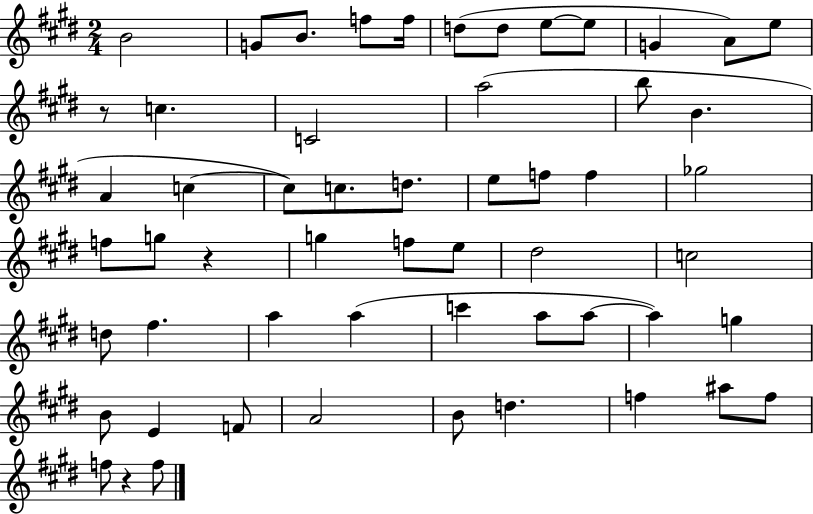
B4/h G4/e B4/e. F5/e F5/s D5/e D5/e E5/e E5/e G4/q A4/e E5/e R/e C5/q. C4/h A5/h B5/e B4/q. A4/q C5/q C5/e C5/e. D5/e. E5/e F5/e F5/q Gb5/h F5/e G5/e R/q G5/q F5/e E5/e D#5/h C5/h D5/e F#5/q. A5/q A5/q C6/q A5/e A5/e A5/q G5/q B4/e E4/q F4/e A4/h B4/e D5/q. F5/q A#5/e F5/e F5/e R/q F5/e